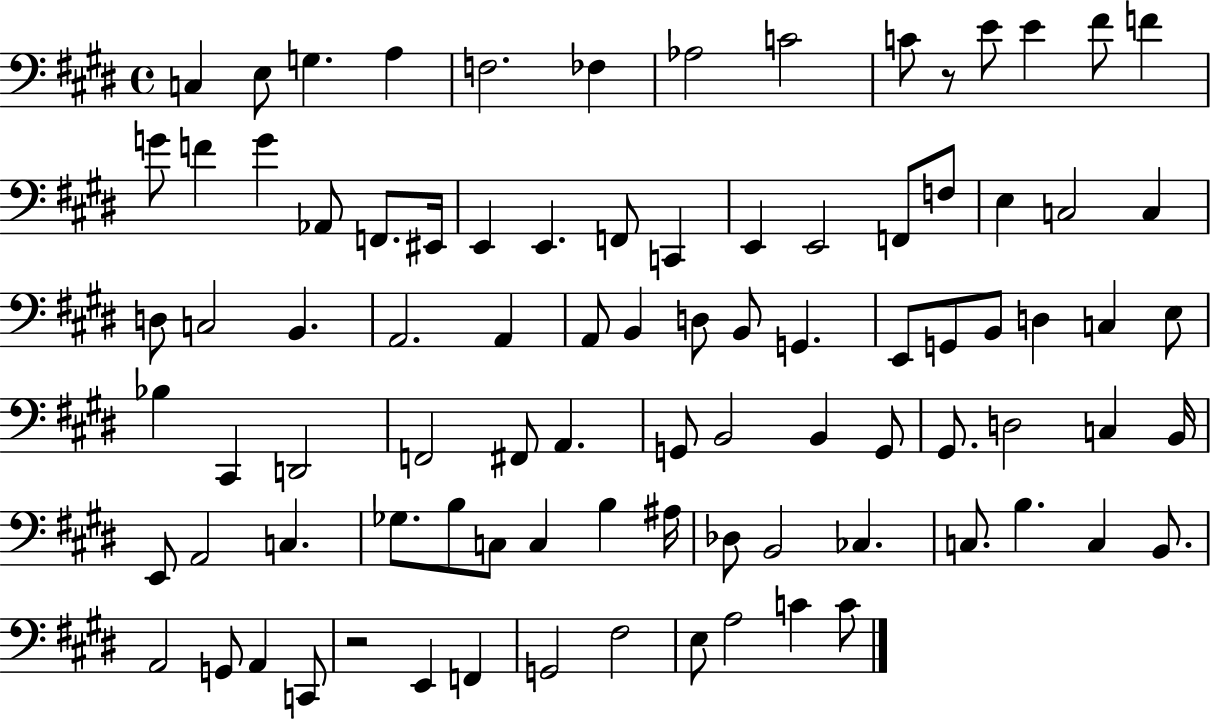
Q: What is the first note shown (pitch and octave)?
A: C3